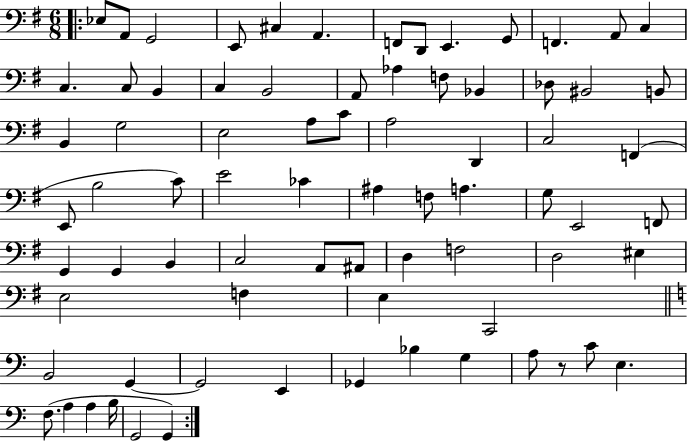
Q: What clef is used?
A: bass